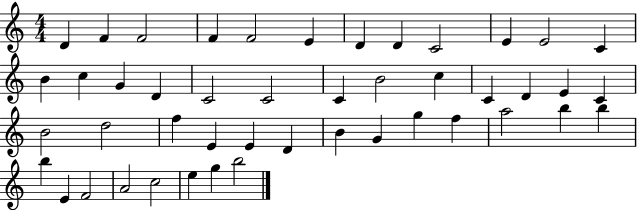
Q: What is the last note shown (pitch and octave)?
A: B5